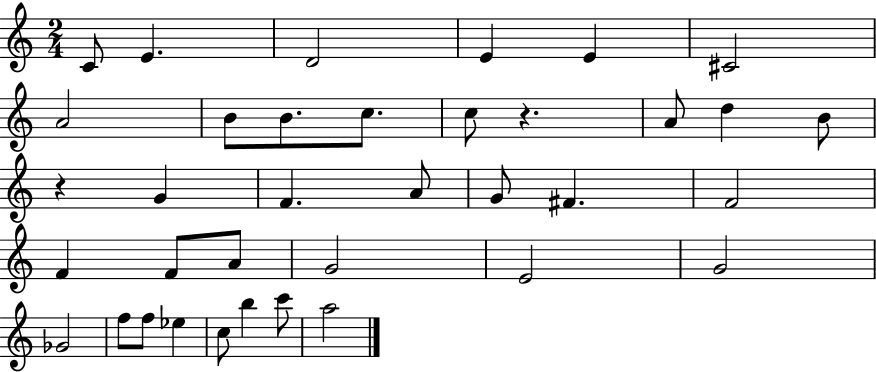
C4/e E4/q. D4/h E4/q E4/q C#4/h A4/h B4/e B4/e. C5/e. C5/e R/q. A4/e D5/q B4/e R/q G4/q F4/q. A4/e G4/e F#4/q. F4/h F4/q F4/e A4/e G4/h E4/h G4/h Gb4/h F5/e F5/e Eb5/q C5/e B5/q C6/e A5/h